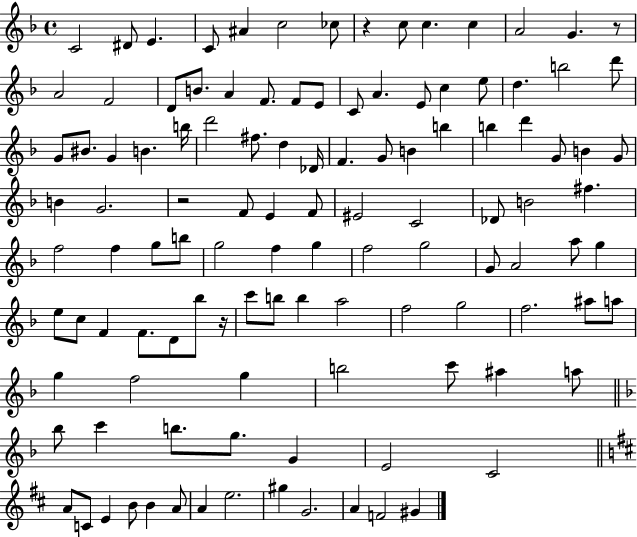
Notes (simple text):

C4/h D#4/e E4/q. C4/e A#4/q C5/h Cb5/e R/q C5/e C5/q. C5/q A4/h G4/q. R/e A4/h F4/h D4/e B4/e. A4/q F4/e. F4/e E4/e C4/e A4/q. E4/e C5/q E5/e D5/q. B5/h D6/e G4/e B#4/e. G4/q B4/q. B5/s D6/h F#5/e. D5/q Db4/s F4/q. G4/e B4/q B5/q B5/q D6/q G4/e B4/q G4/e B4/q G4/h. R/h F4/e E4/q F4/e E#4/h C4/h Db4/e B4/h F#5/q. F5/h F5/q G5/e B5/e G5/h F5/q G5/q F5/h G5/h G4/e A4/h A5/e G5/q E5/e C5/e F4/q F4/e. D4/e Bb5/e R/s C6/e B5/e B5/q A5/h F5/h G5/h F5/h. A#5/e A5/e G5/q F5/h G5/q B5/h C6/e A#5/q A5/e Bb5/e C6/q B5/e. G5/e. G4/q E4/h C4/h A4/e C4/e E4/q B4/e B4/q A4/e A4/q E5/h. G#5/q G4/h. A4/q F4/h G#4/q